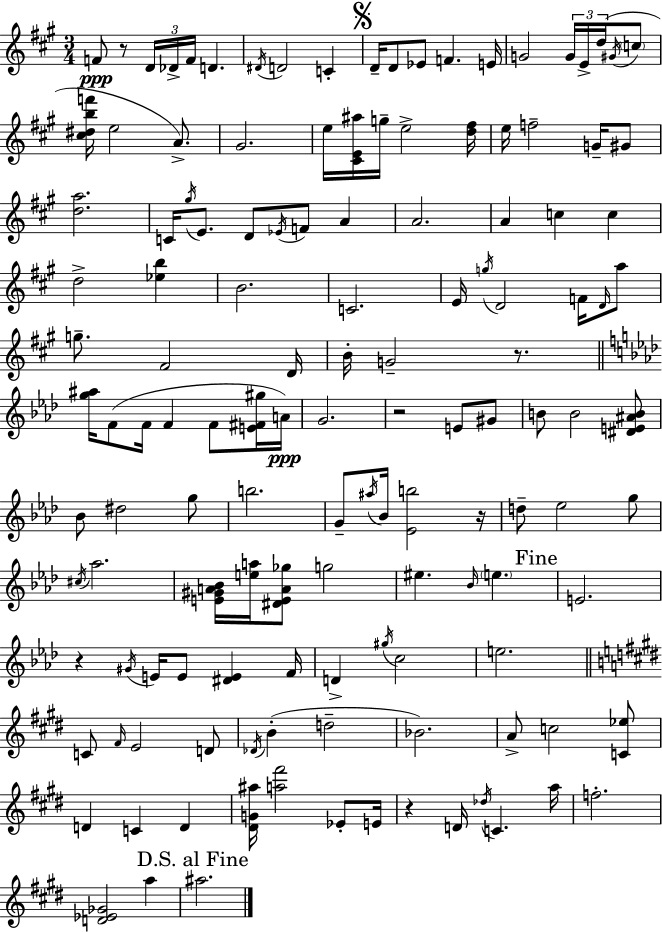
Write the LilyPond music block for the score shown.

{
  \clef treble
  \numericTimeSignature
  \time 3/4
  \key a \major
  f'8\ppp r8 \tuplet 3/2 { d'16 des'16-> f'16 } d'4. | \acciaccatura { dis'16 } d'2 c'4-. | \mark \markup { \musicglyph "scripts.segno" } d'16-- d'8 ees'8 f'4. e'16 | g'2 \tuplet 3/2 { g'16 e'16-> d''16( } \acciaccatura { gis'16 } \parenthesize c''8 | \break <cis'' dis'' b'' f'''>16 e''2 a'8.->) | gis'2. | e''16 <cis' e' ais''>16 g''16-- e''2-> <d'' fis''>16 | e''16 f''2-- g'16-- gis'8 | \break <d'' a''>2. | c'16 \acciaccatura { gis''16 } e'8. d'8 \acciaccatura { ees'16 } f'8 a'4 | a'2. | a'4 c''4 c''4 | \break d''2-> <ees'' b''>4 | b'2. | c'2. | e'16 \acciaccatura { g''16 } d'2 f'16 \grace { d'16 } a''8 | \break g''8.-- fis'2 d'16 | b'16-. g'2-- r8. | \bar "||" \break \key aes \major <g'' ais''>16 f'8( f'16 f'4 f'8 <e' fis' gis''>16 a'16\ppp) | g'2. | r2 e'8 gis'8 | b'8 b'2 <dis' e' ais' b'>8 | \break bes'8 dis''2 g''8 | b''2. | g'8-- \acciaccatura { ais''16 } bes'16 <ees' b''>2 r16 | d''8-- ees''2 g''8 | \break \acciaccatura { cis''16 } aes''2. | <e' gis' a' bes'>16 <e'' a''>16 <dis' e' a' ges''>8 g''2 | eis''4. \grace { bes'16 } \parenthesize e''4. | \once \override Score.RehearsalMark.break-visibility = #begin-of-line-invisible \once \override Score.RehearsalMark.self-alignment-X = #RIGHT \mark "Fine" e'2. | \break r4 \acciaccatura { gis'16 } e'16 e'8 <dis' e'>4 f'16 | d'4-> \acciaccatura { gis''16 } c''2 | e''2. | \bar "||" \break \key e \major c'8 \grace { fis'16 } e'2 d'8 | \acciaccatura { des'16 }( b'4-. d''2-- | bes'2.) | a'8-> c''2 <c' ees''>8 | \break d'4 c'4 d'4 | <dis' g' ais''>16 <a'' fis'''>2 ees'8-. e'16 | r4 d'16 \acciaccatura { des''16 } c'4. a''16 | f''2.-. | \break <d' ees' ges'>2 a''4 | ais''2. | \once \override Score.RehearsalMark.break-visibility = #begin-of-line-invisible \once \override Score.RehearsalMark.self-alignment-X = #RIGHT \mark "D.S. al Fine" \bar "|."
}